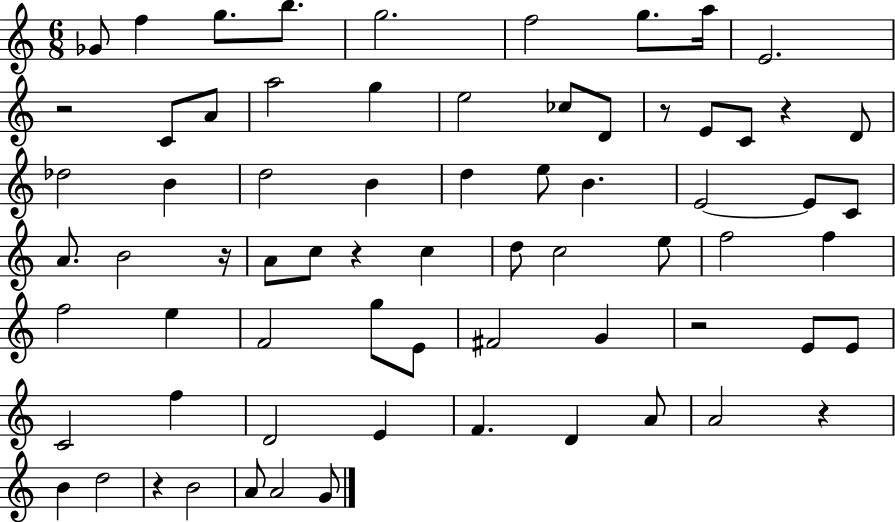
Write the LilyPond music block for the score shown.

{
  \clef treble
  \numericTimeSignature
  \time 6/8
  \key c \major
  ges'8 f''4 g''8. b''8. | g''2. | f''2 g''8. a''16 | e'2. | \break r2 c'8 a'8 | a''2 g''4 | e''2 ces''8 d'8 | r8 e'8 c'8 r4 d'8 | \break des''2 b'4 | d''2 b'4 | d''4 e''8 b'4. | e'2~ e'8 c'8 | \break a'8. b'2 r16 | a'8 c''8 r4 c''4 | d''8 c''2 e''8 | f''2 f''4 | \break f''2 e''4 | f'2 g''8 e'8 | fis'2 g'4 | r2 e'8 e'8 | \break c'2 f''4 | d'2 e'4 | f'4. d'4 a'8 | a'2 r4 | \break b'4 d''2 | r4 b'2 | a'8 a'2 g'8 | \bar "|."
}